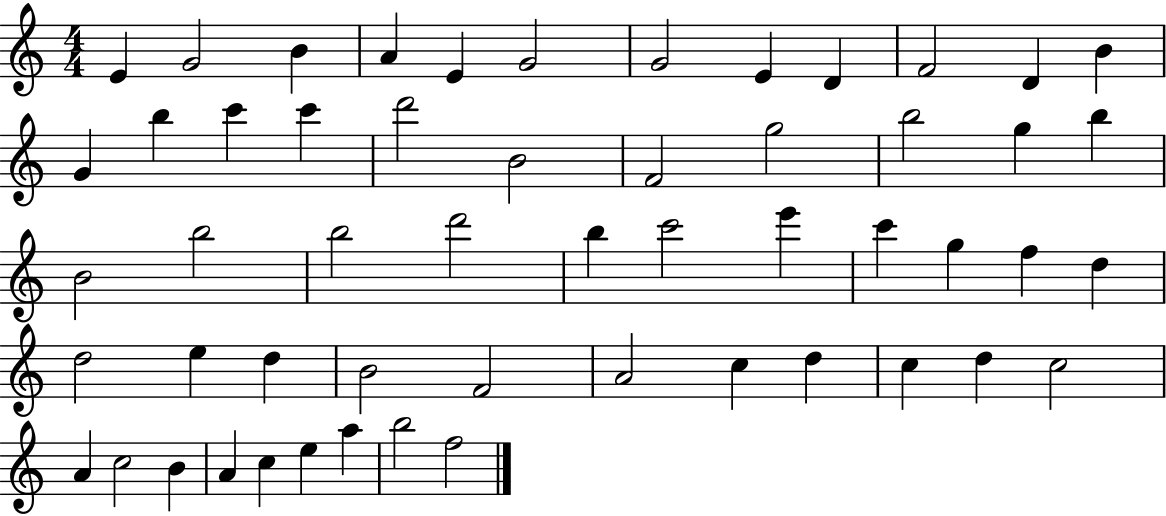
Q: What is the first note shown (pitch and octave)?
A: E4